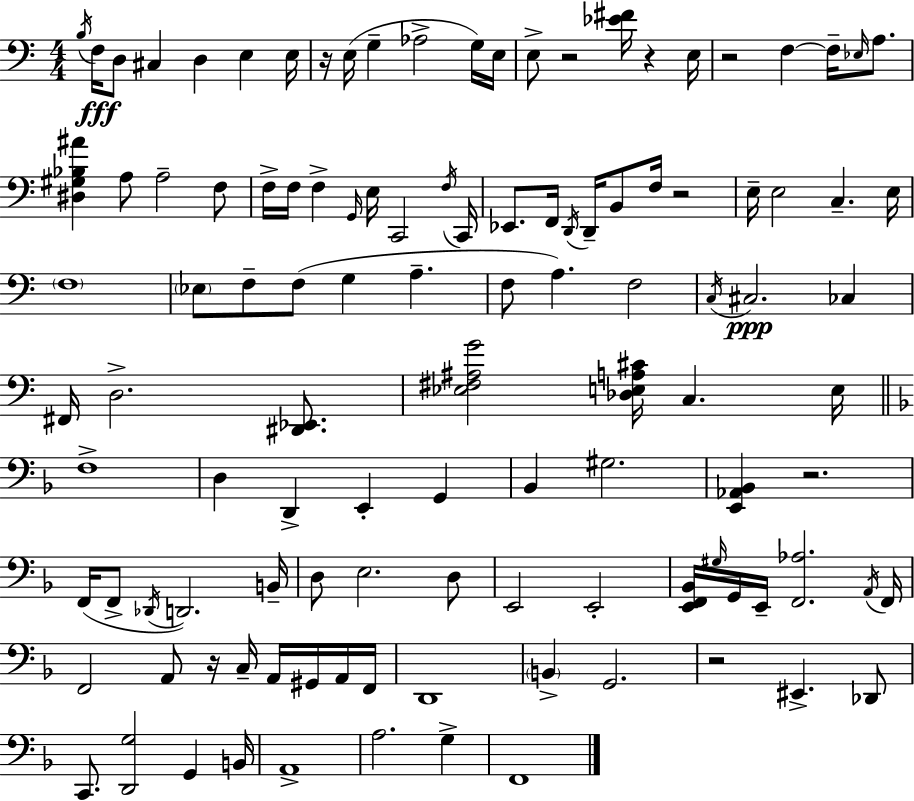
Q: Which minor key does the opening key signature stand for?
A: A minor